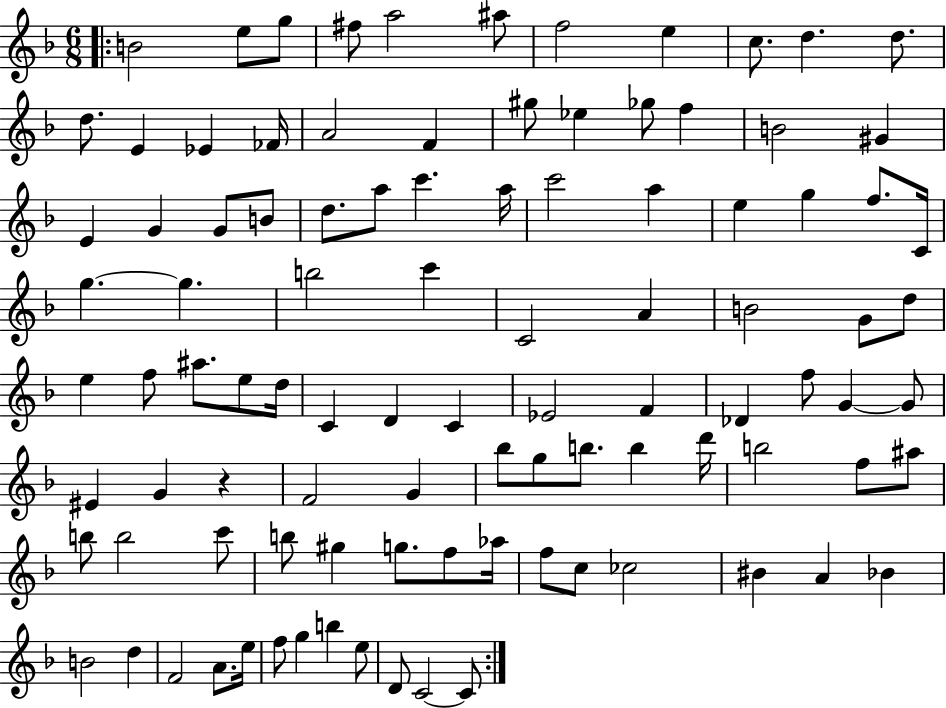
B4/h E5/e G5/e F#5/e A5/h A#5/e F5/h E5/q C5/e. D5/q. D5/e. D5/e. E4/q Eb4/q Fb4/s A4/h F4/q G#5/e Eb5/q Gb5/e F5/q B4/h G#4/q E4/q G4/q G4/e B4/e D5/e. A5/e C6/q. A5/s C6/h A5/q E5/q G5/q F5/e. C4/s G5/q. G5/q. B5/h C6/q C4/h A4/q B4/h G4/e D5/e E5/q F5/e A#5/e. E5/e D5/s C4/q D4/q C4/q Eb4/h F4/q Db4/q F5/e G4/q G4/e E#4/q G4/q R/q F4/h G4/q Bb5/e G5/e B5/e. B5/q D6/s B5/h F5/e A#5/e B5/e B5/h C6/e B5/e G#5/q G5/e. F5/e Ab5/s F5/e C5/e Cb5/h B#4/q A4/q Bb4/q B4/h D5/q F4/h A4/e. E5/s F5/e G5/q B5/q E5/e D4/e C4/h C4/e